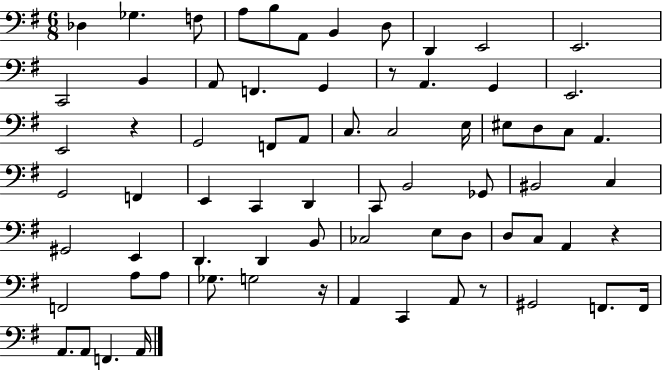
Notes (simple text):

Db3/q Gb3/q. F3/e A3/e B3/e A2/e B2/q D3/e D2/q E2/h E2/h. C2/h B2/q A2/e F2/q. G2/q R/e A2/q. G2/q E2/h. E2/h R/q G2/h F2/e A2/e C3/e. C3/h E3/s E#3/e D3/e C3/e A2/q. G2/h F2/q E2/q C2/q D2/q C2/e B2/h Gb2/e B#2/h C3/q G#2/h E2/q D2/q. D2/q B2/e Cb3/h E3/e D3/e D3/e C3/e A2/q R/q F2/h A3/e A3/e Gb3/e. G3/h R/s A2/q C2/q A2/e R/e G#2/h F2/e. F2/s A2/e. A2/e F2/q. A2/s